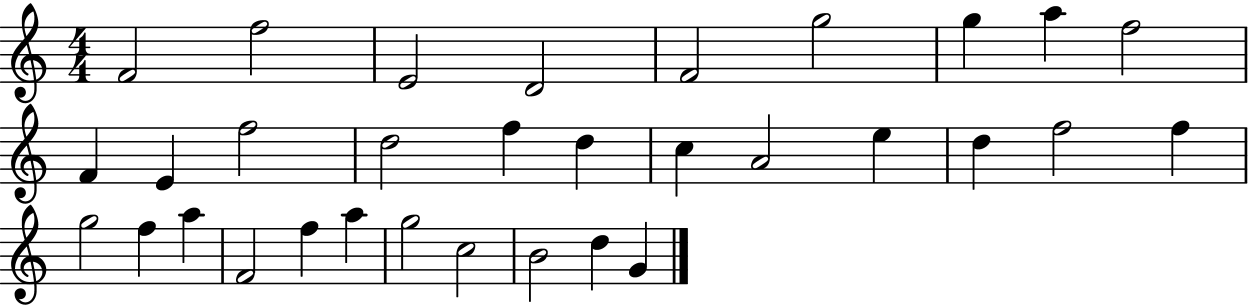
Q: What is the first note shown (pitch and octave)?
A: F4